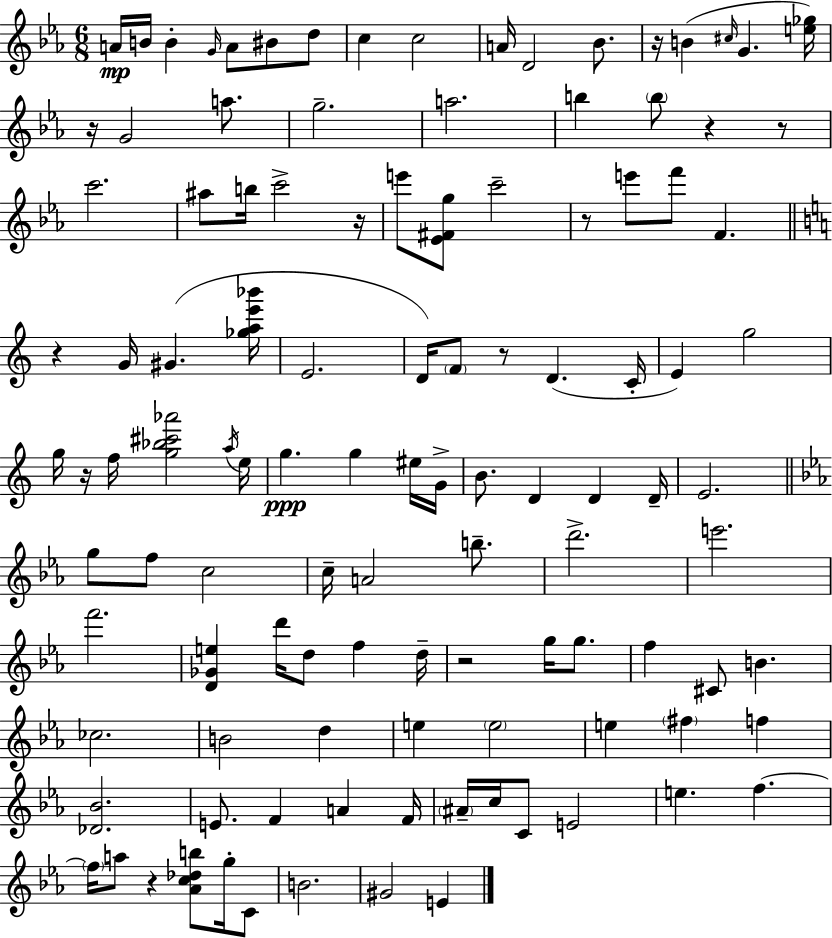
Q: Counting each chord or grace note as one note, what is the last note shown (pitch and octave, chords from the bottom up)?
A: E4